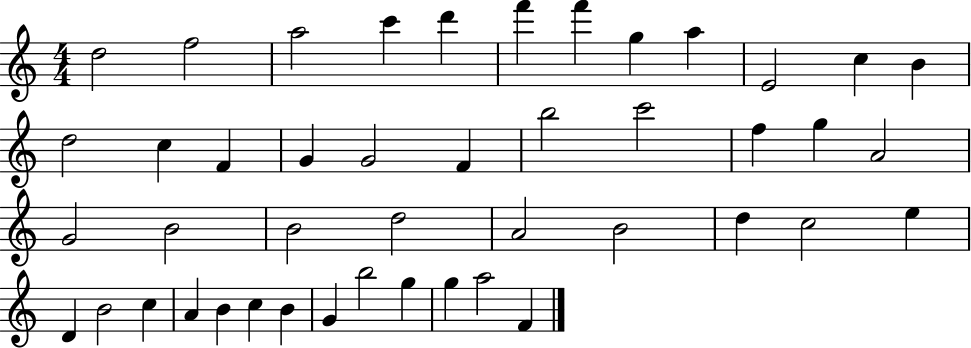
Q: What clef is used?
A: treble